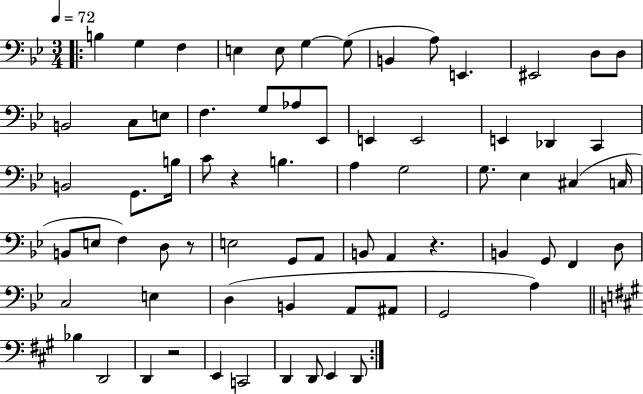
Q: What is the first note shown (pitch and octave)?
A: B3